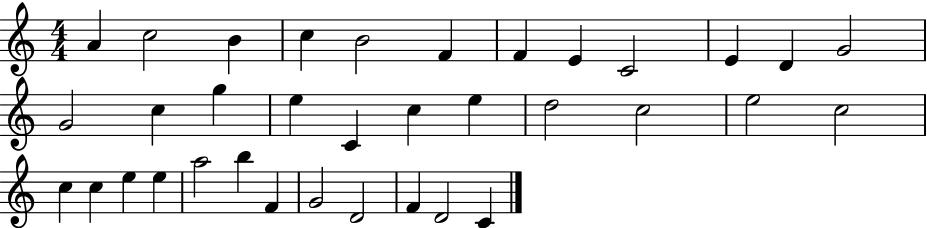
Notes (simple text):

A4/q C5/h B4/q C5/q B4/h F4/q F4/q E4/q C4/h E4/q D4/q G4/h G4/h C5/q G5/q E5/q C4/q C5/q E5/q D5/h C5/h E5/h C5/h C5/q C5/q E5/q E5/q A5/h B5/q F4/q G4/h D4/h F4/q D4/h C4/q